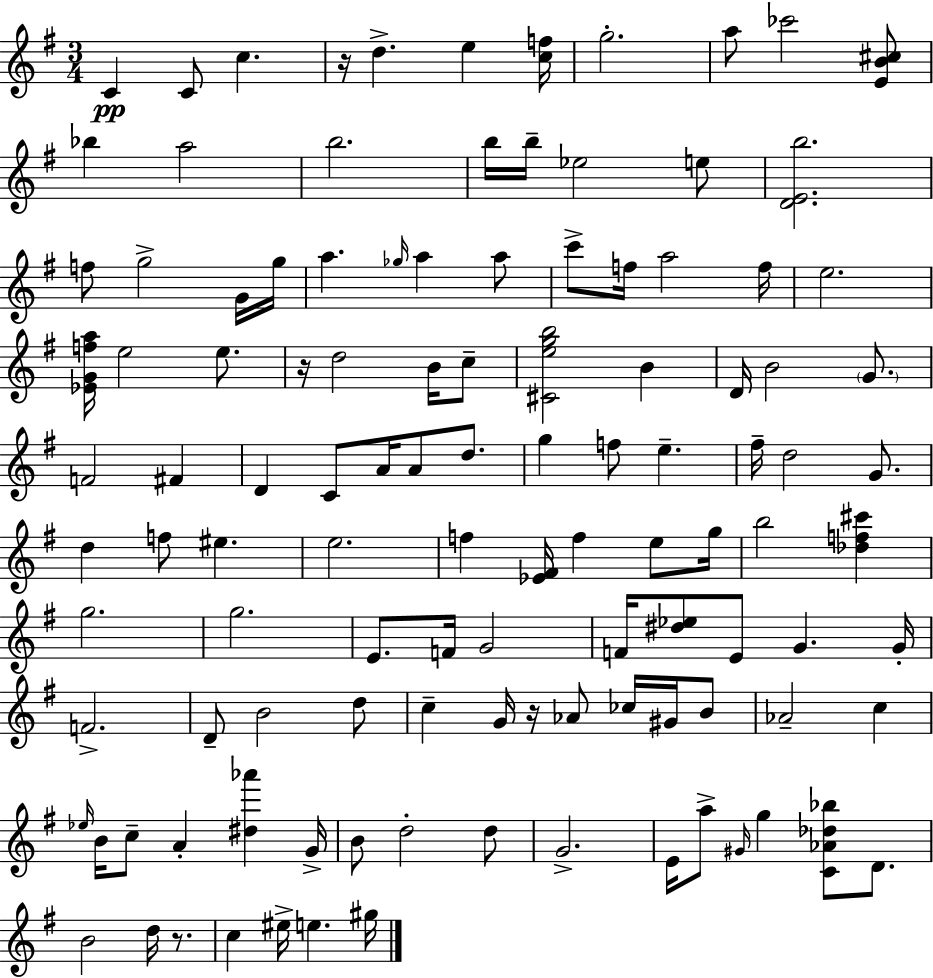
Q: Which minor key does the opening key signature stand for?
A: E minor